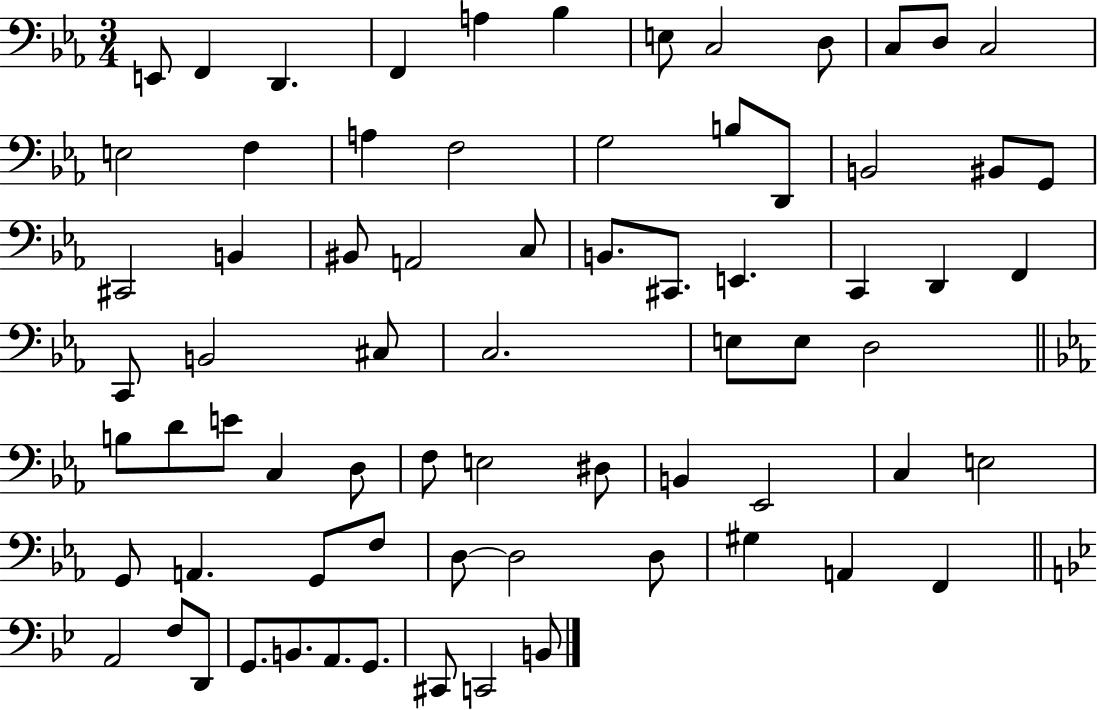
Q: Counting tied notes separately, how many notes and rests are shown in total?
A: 72